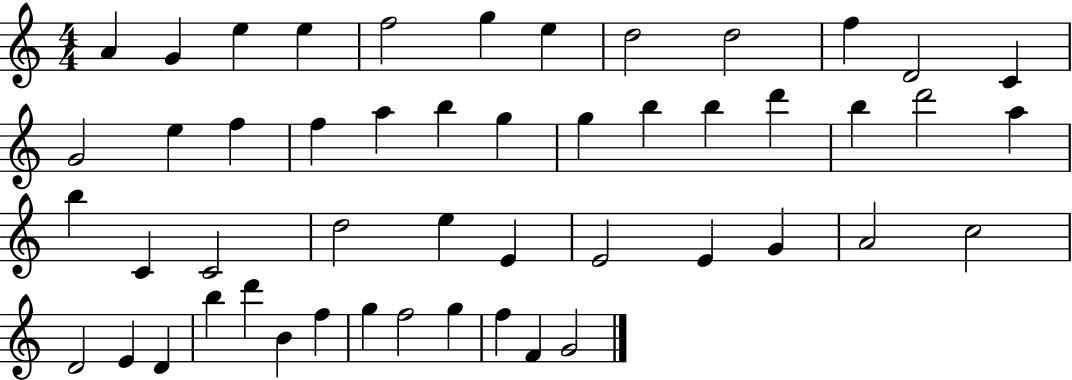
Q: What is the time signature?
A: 4/4